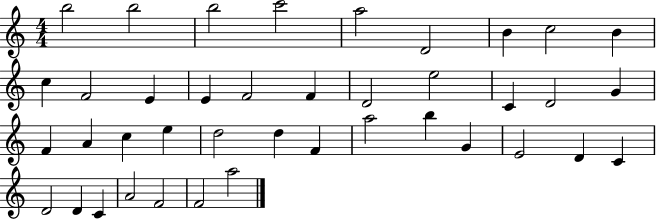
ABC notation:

X:1
T:
M:4/4
L:1/8
K:C
b4 b4 | b4 c'4 | a4 D4 | B2 c4 B2 |
c2 F4 E2 | E2 F4 F2 | D4 e4 | C2 D4 G2 |
F2 A2 c2 e2 | d4 d2 F2 | a4 b2 G2 | E4 D2 C2 |
D4 D2 C2 | A4 F4 | F4 a4 |]